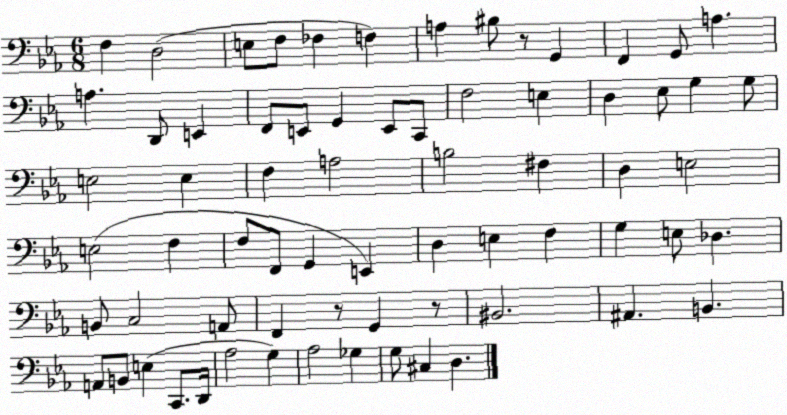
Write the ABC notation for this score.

X:1
T:
M:6/8
L:1/8
K:Eb clef=bass
F,2 (D,4 | =E, F, _F,2 =F,2) | =A,2 ^B, z G,,2 | F,,2 G,, =A,3 |
=A,3 D,, =E,,2 | F,, =E,, G,,2 =E,, C,, | F,4 =E,2 | D,2 E, G,2 G, |
=E,4 =E,2 | F,2 =A,4 | =B,4 ^F,2 | D,2 =E,4 |
(=E,4 F,2 | F, F,, G,,2 =E,,2) | D,2 =E,2 F,2 | G,2 =E, _D,3 |
=B,, C,4 =A,, | F,,2 z G,,2 z | ^B,,6 | ^A,,3 =B,,3 |
=A,, =B,, (=E,2 C,,3/2 D,,/2 | A,4 G,2) | A,4 _G,2 | G, ^C,2 D,3 |]